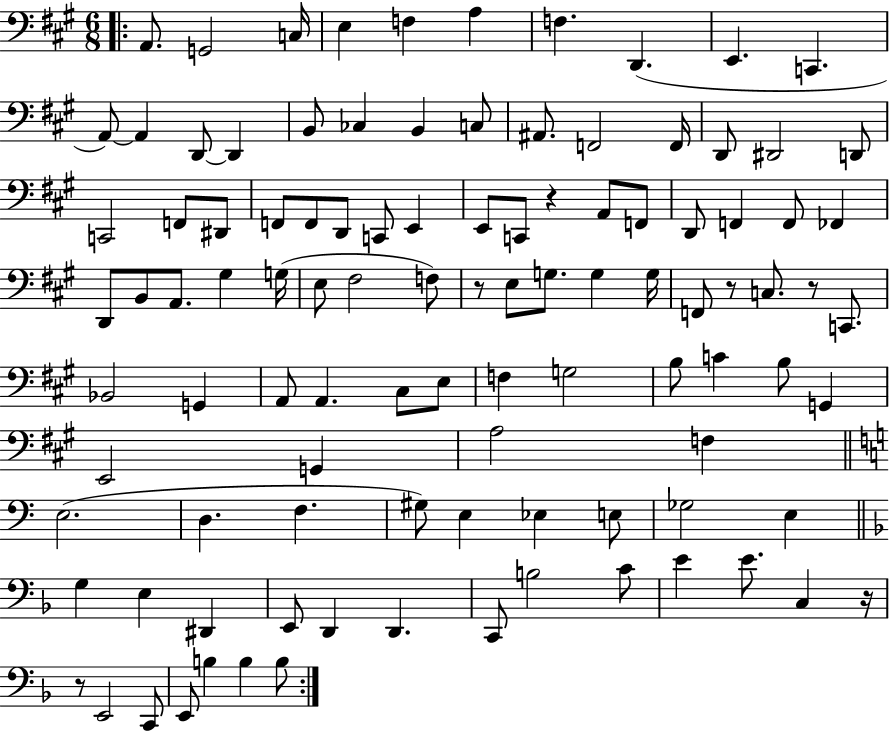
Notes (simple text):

A2/e. G2/h C3/s E3/q F3/q A3/q F3/q. D2/q. E2/q. C2/q. A2/e A2/q D2/e D2/q B2/e Cb3/q B2/q C3/e A#2/e. F2/h F2/s D2/e D#2/h D2/e C2/h F2/e D#2/e F2/e F2/e D2/e C2/e E2/q E2/e C2/e R/q A2/e F2/e D2/e F2/q F2/e Fb2/q D2/e B2/e A2/e. G#3/q G3/s E3/e F#3/h F3/e R/e E3/e G3/e. G3/q G3/s F2/e R/e C3/e. R/e C2/e. Bb2/h G2/q A2/e A2/q. C#3/e E3/e F3/q G3/h B3/e C4/q B3/e G2/q E2/h G2/q A3/h F3/q E3/h. D3/q. F3/q. G#3/e E3/q Eb3/q E3/e Gb3/h E3/q G3/q E3/q D#2/q E2/e D2/q D2/q. C2/e B3/h C4/e E4/q E4/e. C3/q R/s R/e E2/h C2/e E2/e B3/q B3/q B3/e